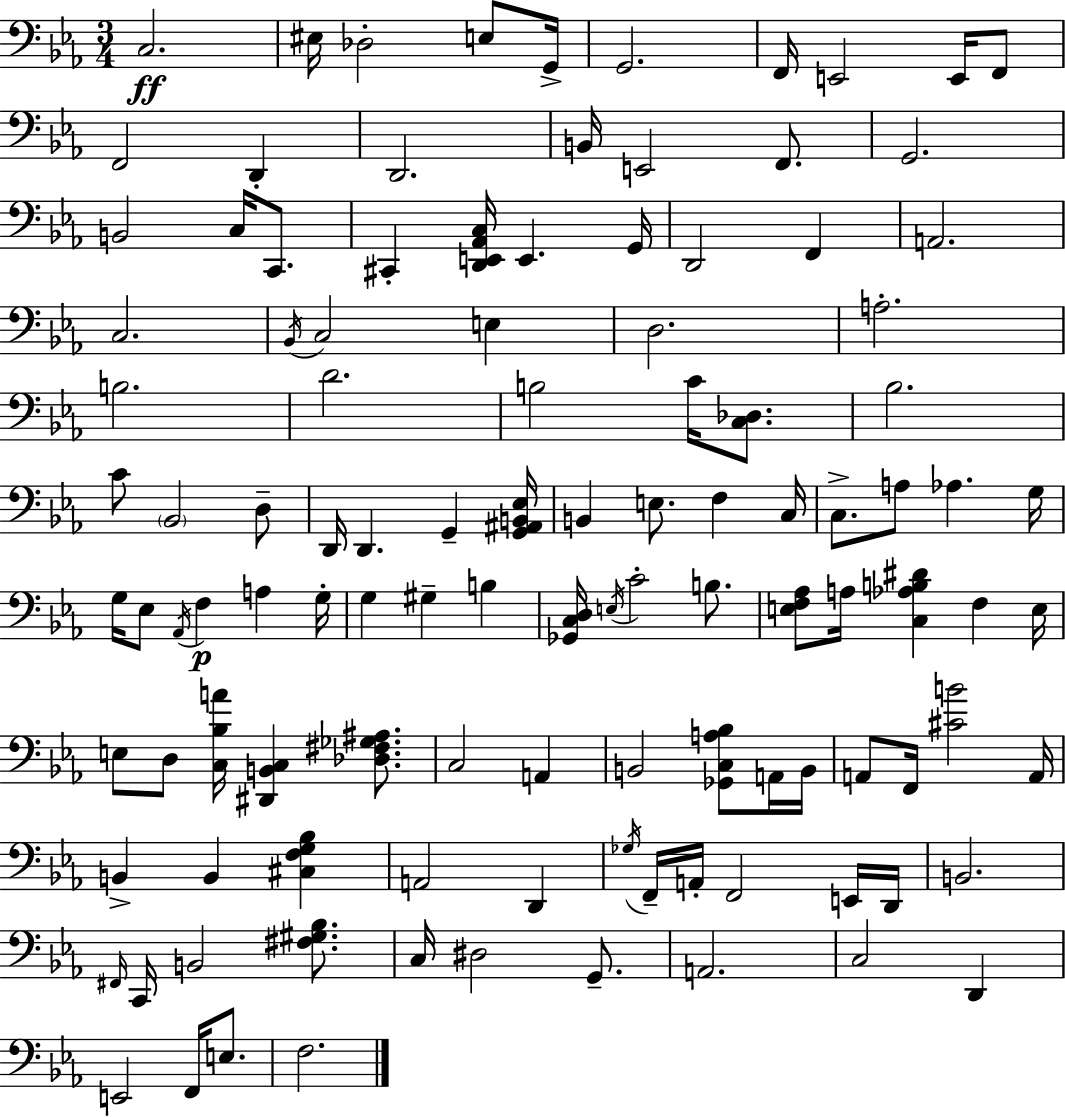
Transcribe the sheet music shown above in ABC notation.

X:1
T:
M:3/4
L:1/8
K:Cm clef=bass
!ff!C,6 | ^E,/2 ._D,4 =E, !accent!G,,/2 | G,,6 | F,,/2 =E,,4 =E,,/2 F,, |
F,,4 .D,,2 | D,,6 | =B,,/2 =E,,4 F,,3/2 | G,,6 |
=B,,4 C,/2 C,,3/2 | .^C,,2 [D,,=E,,A,,=C,]/2 =E,,3 G,,/2 | D,,4 F,,2 | =A,,6 |
C,6 | {/B,,/2} C,4 =E,2 | D,6 | .=A,6 |
=B,6 | D6 | =B,4 C/2 [C,_D,]3/2 | B,6 |
C B,,4 !tenuto!D, | D,,/2 D,,3 !tenuto!G,,2 [G,,^A,,=B,,E,]/2 | =B,,2 =E,3/2 F,2 C,/2 | !accent!C,3/2 =A, _A,3 G,/2 |
G,/2 E, {/A,,/2} !p!F,2 =A,2 .G,/2 | G,2 !tenuto!^G,2 =B,2 | [_G,,C,D,]/2 {/=E,/2} .C4 =B,3/2 | [=E,F,A,] =A,/2 [C,_A,=B,^D]2 F,2 =E,/2 |
=E, D, [C,B,=A]/2 [^D,,=B,,C,]2 [_D,^F,_G,^A,]3/2 | C,4 =A,,2 | =B,,4 [_G,,C,=A,_B,] =A,,/2 =B,,/2 | =A,, F,,/2 [^C=B]4 =A,,/2 |
!accent!=B,,2 =B,,2 [^C,F,G,_B,]2 | =A,,4 D,,2 | {/_G,/2} !tenuto!F,,/2 .=A,,/2 F,,4 =E,,/2 D,,/2 | =B,,6 |
{^F,,/2} C,,/2 =B,,4 [^F,^G,_B,]3/2 | C,/2 ^D,4 !tenuto!G,,3/2 | =A,,6 | C,4 D,,2 |
=E,,4 F,,/2 =E,3/2 | F,6 |]